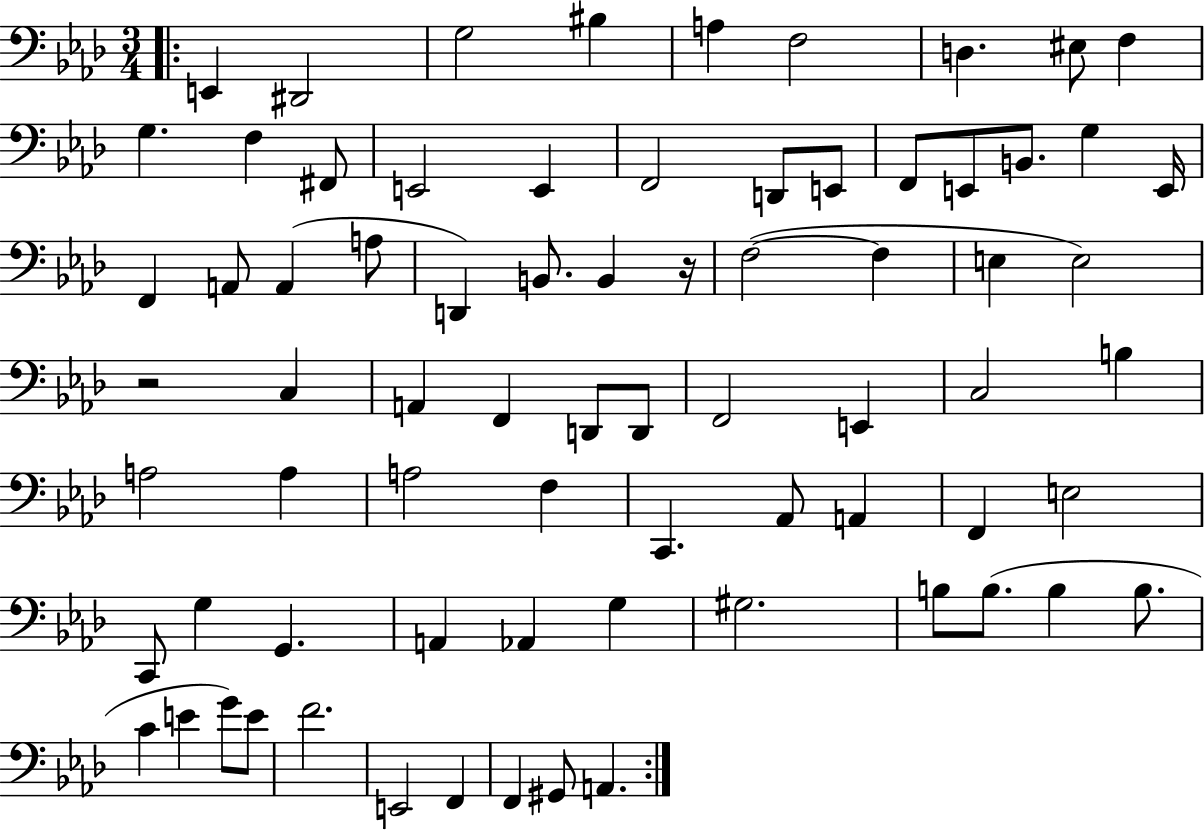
{
  \clef bass
  \numericTimeSignature
  \time 3/4
  \key aes \major
  \repeat volta 2 { \bar ".|:" e,4 dis,2 | g2 bis4 | a4 f2 | d4. eis8 f4 | \break g4. f4 fis,8 | e,2 e,4 | f,2 d,8 e,8 | f,8 e,8 b,8. g4 e,16 | \break f,4 a,8 a,4( a8 | d,4) b,8. b,4 r16 | f2~( f4 | e4 e2) | \break r2 c4 | a,4 f,4 d,8 d,8 | f,2 e,4 | c2 b4 | \break a2 a4 | a2 f4 | c,4. aes,8 a,4 | f,4 e2 | \break c,8 g4 g,4. | a,4 aes,4 g4 | gis2. | b8 b8.( b4 b8. | \break c'4 e'4 g'8) e'8 | f'2. | e,2 f,4 | f,4 gis,8 a,4. | \break }
}